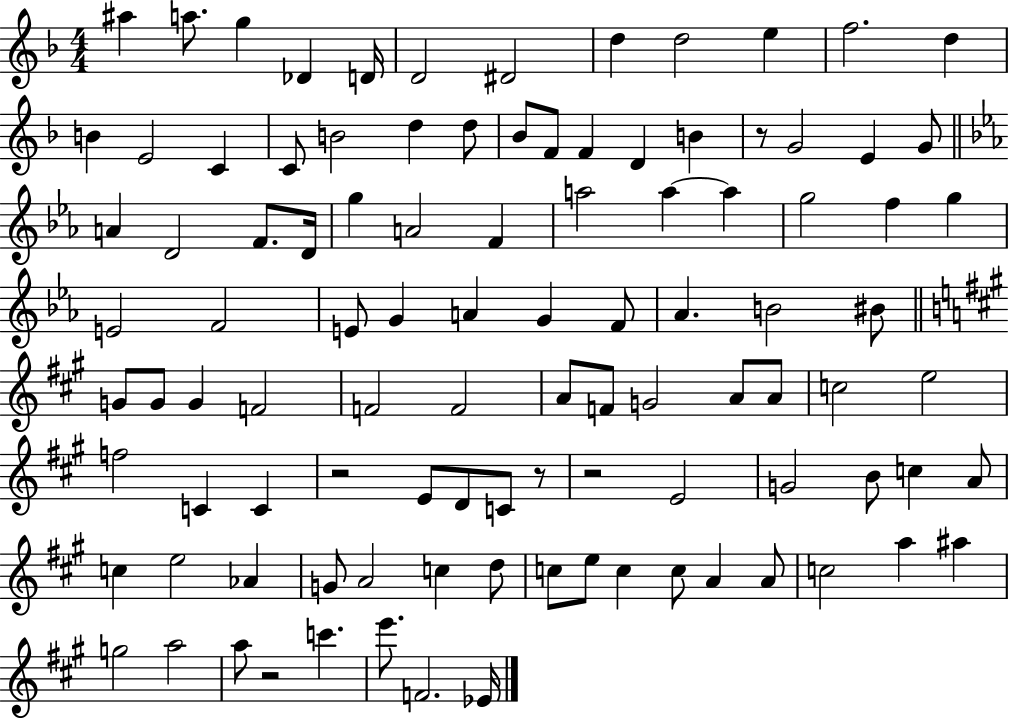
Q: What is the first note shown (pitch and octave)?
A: A#5